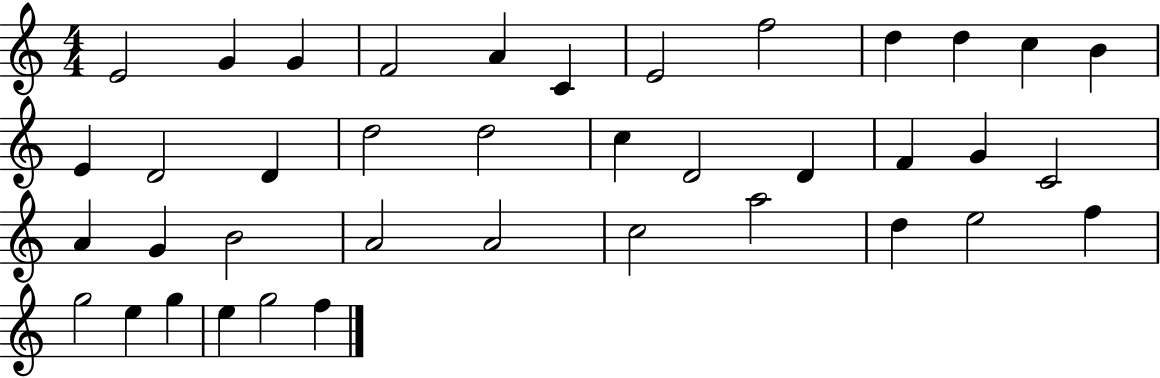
{
  \clef treble
  \numericTimeSignature
  \time 4/4
  \key c \major
  e'2 g'4 g'4 | f'2 a'4 c'4 | e'2 f''2 | d''4 d''4 c''4 b'4 | \break e'4 d'2 d'4 | d''2 d''2 | c''4 d'2 d'4 | f'4 g'4 c'2 | \break a'4 g'4 b'2 | a'2 a'2 | c''2 a''2 | d''4 e''2 f''4 | \break g''2 e''4 g''4 | e''4 g''2 f''4 | \bar "|."
}